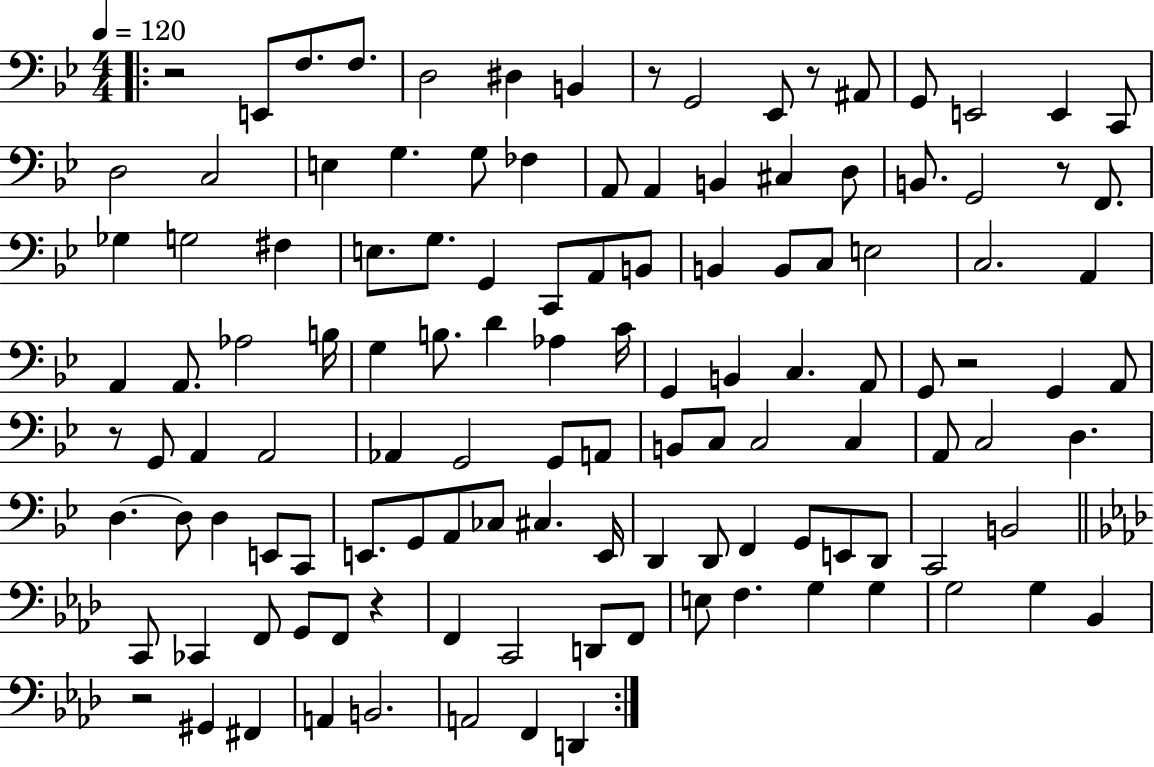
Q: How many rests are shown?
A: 8